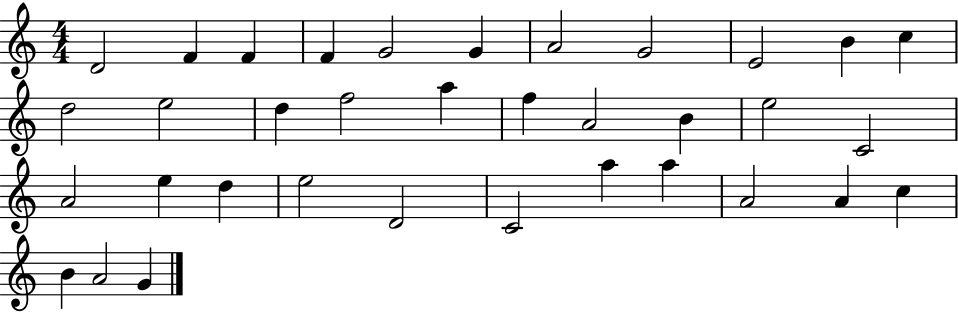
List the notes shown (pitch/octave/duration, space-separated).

D4/h F4/q F4/q F4/q G4/h G4/q A4/h G4/h E4/h B4/q C5/q D5/h E5/h D5/q F5/h A5/q F5/q A4/h B4/q E5/h C4/h A4/h E5/q D5/q E5/h D4/h C4/h A5/q A5/q A4/h A4/q C5/q B4/q A4/h G4/q